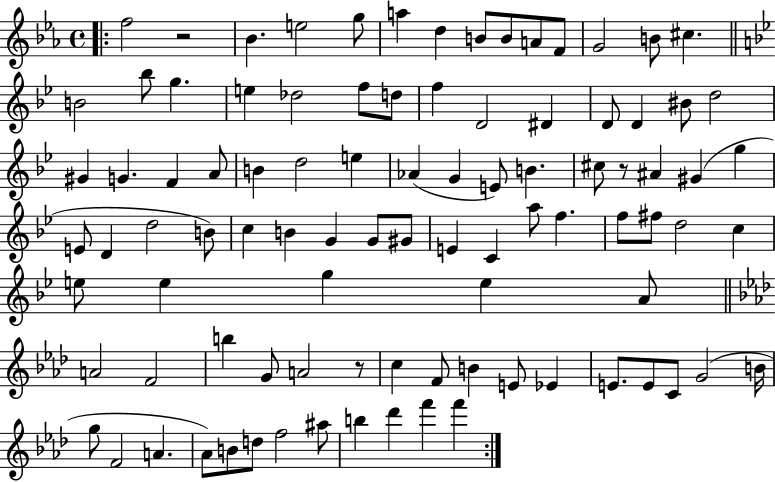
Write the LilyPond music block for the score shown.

{
  \clef treble
  \time 4/4
  \defaultTimeSignature
  \key ees \major
  \repeat volta 2 { \bar ".|:" f''2 r2 | bes'4. e''2 g''8 | a''4 d''4 b'8 b'8 a'8 f'8 | g'2 b'8 cis''4. | \break \bar "||" \break \key bes \major b'2 bes''8 g''4. | e''4 des''2 f''8 d''8 | f''4 d'2 dis'4 | d'8 d'4 bis'8 d''2 | \break gis'4 g'4. f'4 a'8 | b'4 d''2 e''4 | aes'4( g'4 e'8) b'4. | cis''8 r8 ais'4 gis'4( g''4 | \break e'8 d'4 d''2 b'8) | c''4 b'4 g'4 g'8 gis'8 | e'4 c'4 a''8 f''4. | f''8 fis''8 d''2 c''4 | \break e''8 e''4 g''4 e''4 a'8 | \bar "||" \break \key aes \major a'2 f'2 | b''4 g'8 a'2 r8 | c''4 f'8 b'4 e'8 ees'4 | e'8. e'8 c'8 g'2( b'16 | \break g''8 f'2 a'4. | aes'8) b'8 d''8 f''2 ais''8 | b''4 des'''4 f'''4 f'''4 | }
}